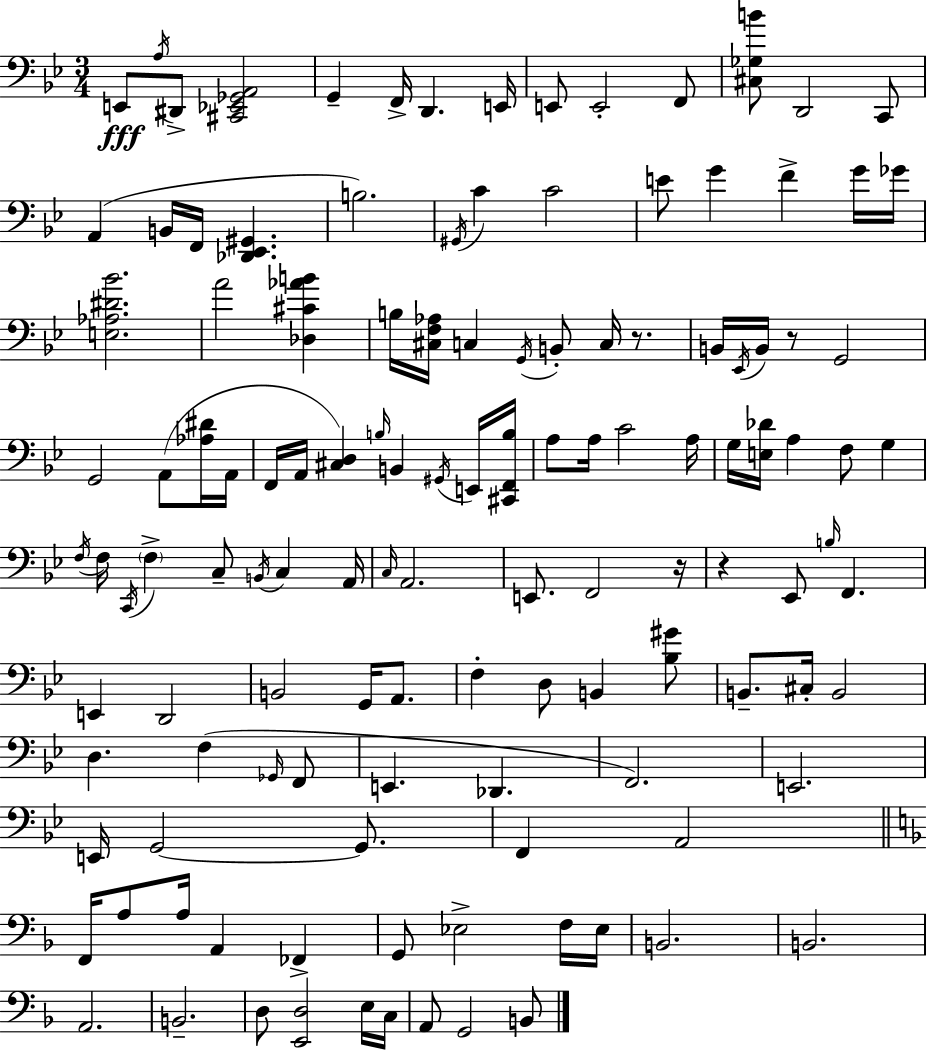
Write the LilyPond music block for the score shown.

{
  \clef bass
  \numericTimeSignature
  \time 3/4
  \key bes \major
  e,8\fff \acciaccatura { a16 } dis,8-> <cis, ees, ges, a,>2 | g,4-- f,16-> d,4. e,16 | e,8 e,2-. f,8 | <cis ges b'>8 d,2 c,8 | \break a,4( b,16 f,16 <des, ees, gis,>4. | b2.) | \acciaccatura { gis,16 } c'4 c'2 | e'8 g'4 f'4-> g'16 ges'16 | \break <e aes dis' bes'>2. | a'2 <des cis' aes' b'>4 | b16 <cis f aes>16 c4 \acciaccatura { g,16 } b,8-. c16 r8. | b,16 \acciaccatura { ees,16 } b,16 r8 g,2 | \break g,2 a,8( <aes dis'>16 a,16 | f,16 a,16 <cis d>4) \grace { b16 } b,4 \acciaccatura { gis,16 } e,16 <cis, f, b>16 | a8 a16 c'2 a16 | g16 <e des'>16 a4 f8 g4 | \break \acciaccatura { f16 } f16 \acciaccatura { c,16 } \parenthesize f4-> c8-- \acciaccatura { b,16 } c4 a,16 | \grace { c16 } a,2. | e,8. f,2 r16 | r4 ees,8 \grace { b16 } f,4. | \break e,4 d,2 | b,2 g,16 a,8. | f4-. d8 b,4 <bes gis'>8 | b,8.-- cis16-. b,2 | \break d4. f4( \grace { ges,16 } f,8 | e,4. des,4. | f,2.) | e,2. | \break e,16 g,2~ g,8. | f,4 a,2 | \bar "||" \break \key d \minor f,16 a8 a16 a,4 fes,4-> | g,8 ees2-> f16 ees16 | b,2. | b,2. | \break a,2. | b,2.-- | d8 <e, d>2 e16 c16 | a,8 g,2 b,8 | \break \bar "|."
}